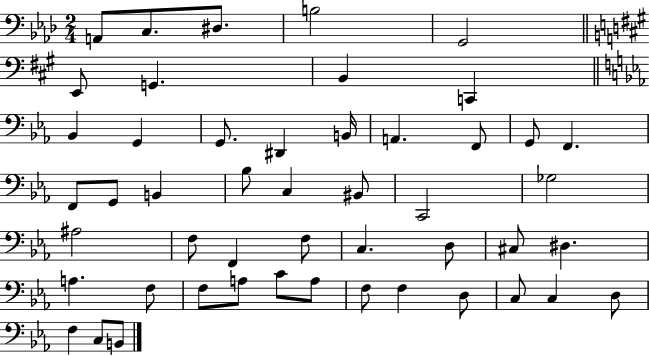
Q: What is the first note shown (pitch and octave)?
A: A2